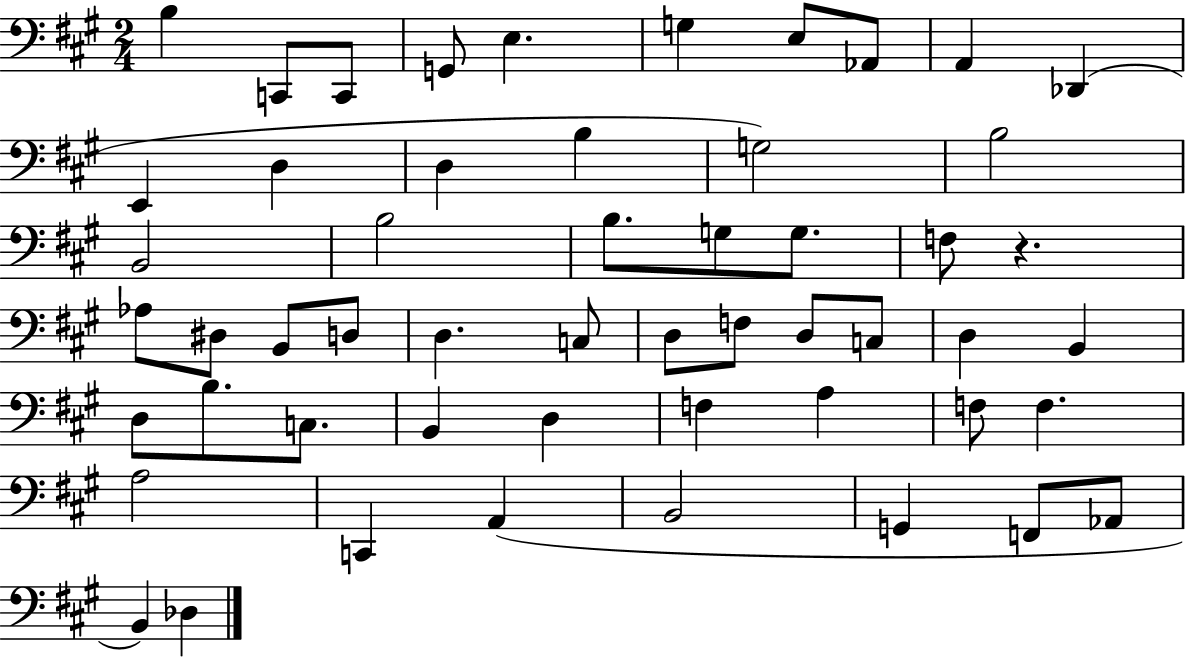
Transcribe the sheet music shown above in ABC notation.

X:1
T:
M:2/4
L:1/8
K:A clef=bass
B,2 =C,, =C,, | =G,, E,3 | =G,2 E, _A,, | A,,2 (_D,,2 |
E,,2 D,2 | D,2 B,2 | =G,4) | B,4 |
B,,4 | B,4 | B,3/2 =G, =G,3/2 | =F, z3 |
_A, ^D, B,, =D, | D,3 =C, | D, =F, D, =C, | D,2 B,,2 |
D, B,3/2 =C,3/2 | B,,2 D,2 | =F,2 A,2 | =F, =F,3 |
A,4 | =C,,2 (A,,2 | B,,4 | =G,,2 =F,, _A,, |
B,,2) _D,2 |]